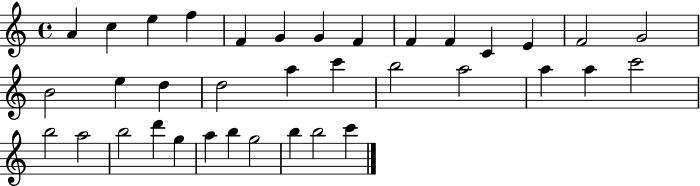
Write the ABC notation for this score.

X:1
T:
M:C
L:1/8
K:C
A2 c2 e2 f2 | F2 G2 G2 F2 | F2 F2 C2 E2 | F4 G4 |
B4 e2 d2 | d4 a2 c'2 | b4 a4 | a2 a2 c'4 |
b4 a4 | b4 d'2 g2 | a2 b2 g4 | b2 b4 c'2 |]